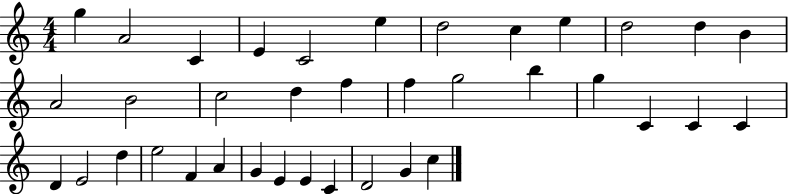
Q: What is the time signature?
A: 4/4